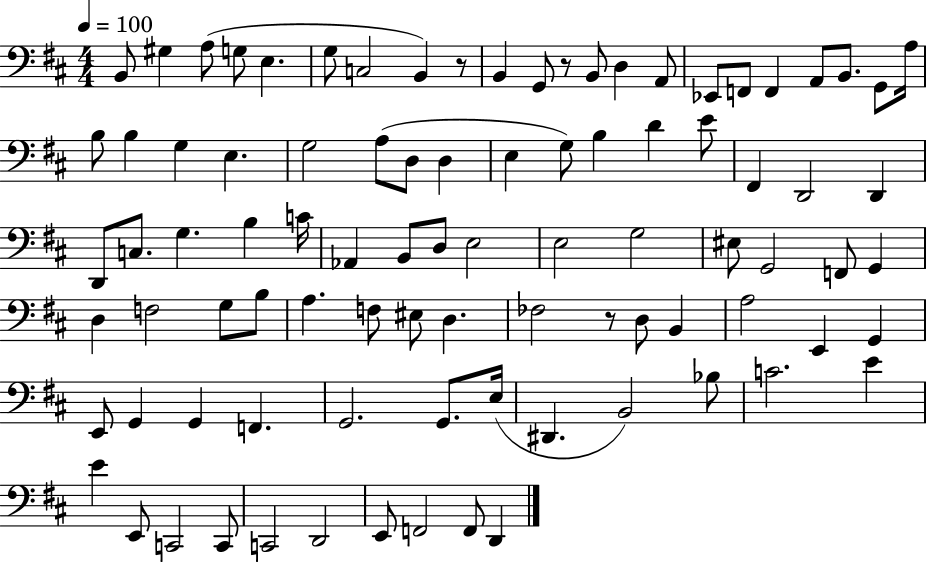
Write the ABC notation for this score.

X:1
T:
M:4/4
L:1/8
Q:1/4=100
K:D clef=bass
B,, ^G,2 (A, =G, E,3 | G, =C,4 B,,2) z | B,,2 G,, z B,, D,2 A,, | _E,, =F,, =F,,2 A,, B,,3/2 G,, A,/2 |
B, B,2 G,2 E,3 | G,4 (A, D, D,2 | E,2 G,) B,2 D2 E | F,,2 D,,4 D,,2 |
D,, =C,3/2 G,3 B,2 =C/2 | _A,,2 B,, D, E,4 | E,4 G,4 | ^E, G,,4 =F,, G,,2 |
D,2 =F,4 G, B, | A,3 =F, ^E, D,3 | _F,4 z D, B,,2 | A,4 E,,2 G,,2 |
E,, G,,2 G,,2 =F,,3 | G,,6 G,,3/2 (E,/2 | ^D,,3 B,,4) _B, | =C6 E2 |
E2 E,, =C,,4 =C,, | =C,,4 D,,4 | E,, =F,,4 =F,, D,,2 |]